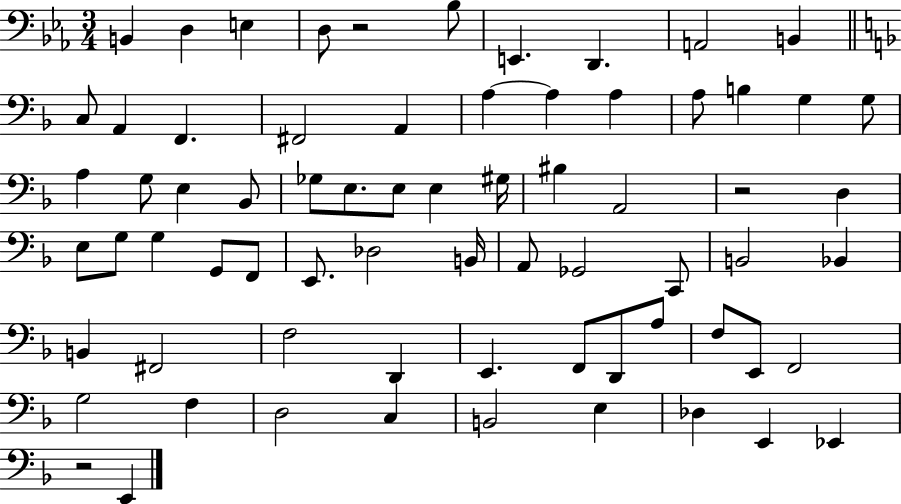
{
  \clef bass
  \numericTimeSignature
  \time 3/4
  \key ees \major
  b,4 d4 e4 | d8 r2 bes8 | e,4. d,4. | a,2 b,4 | \break \bar "||" \break \key d \minor c8 a,4 f,4. | fis,2 a,4 | a4~ a4 a4 | a8 b4 g4 g8 | \break a4 g8 e4 bes,8 | ges8 e8. e8 e4 gis16 | bis4 a,2 | r2 d4 | \break e8 g8 g4 g,8 f,8 | e,8. des2 b,16 | a,8 ges,2 c,8 | b,2 bes,4 | \break b,4 fis,2 | f2 d,4 | e,4. f,8 d,8 a8 | f8 e,8 f,2 | \break g2 f4 | d2 c4 | b,2 e4 | des4 e,4 ees,4 | \break r2 e,4 | \bar "|."
}